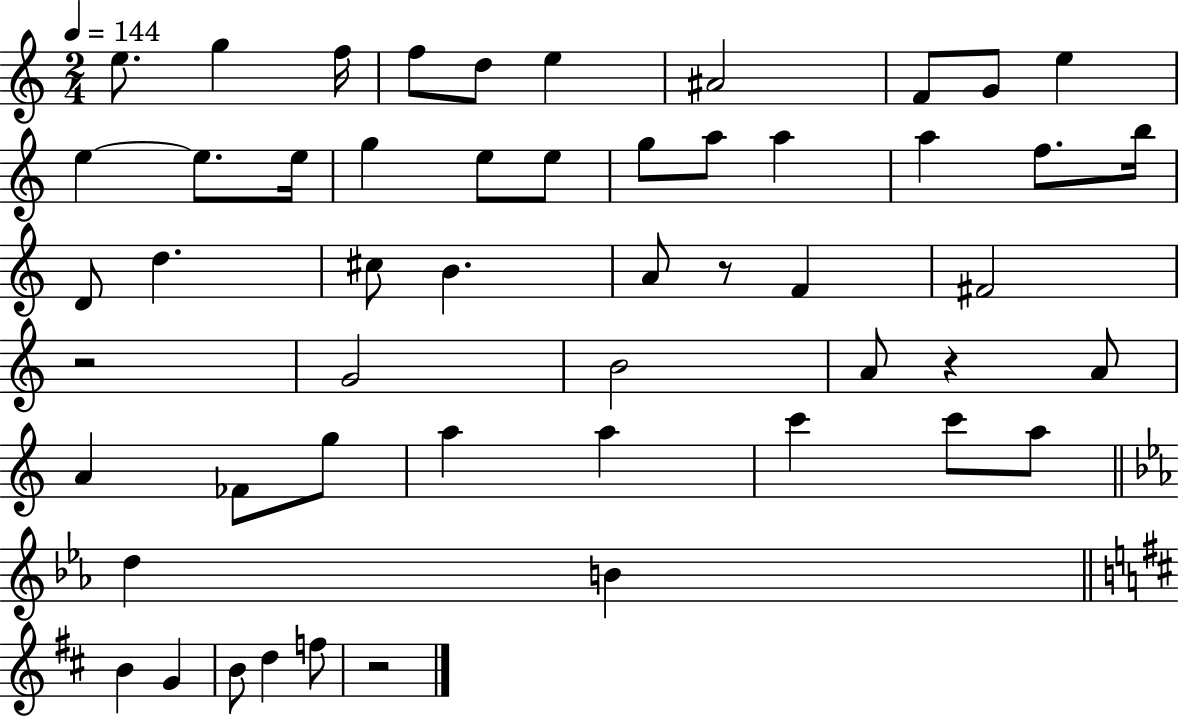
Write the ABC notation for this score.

X:1
T:
M:2/4
L:1/8
Q:1/4=144
K:C
e3/2 g2 f/2 | f d e2 | ^A4 | F G e2 |
e2- e3/2 e/2 | g2 e e | g a a2 | a2 f3/2 b/2 |
D d3 | ^c B3 | A z F2 | ^F4 |
z4 | G4 | B4 | A z2 A |
A2 _F g | a2 a2 | c'2 c' a ||
K:Cm
d2 =B2 ||
K:D
B2 G2 | B d2 =f | z4 |]